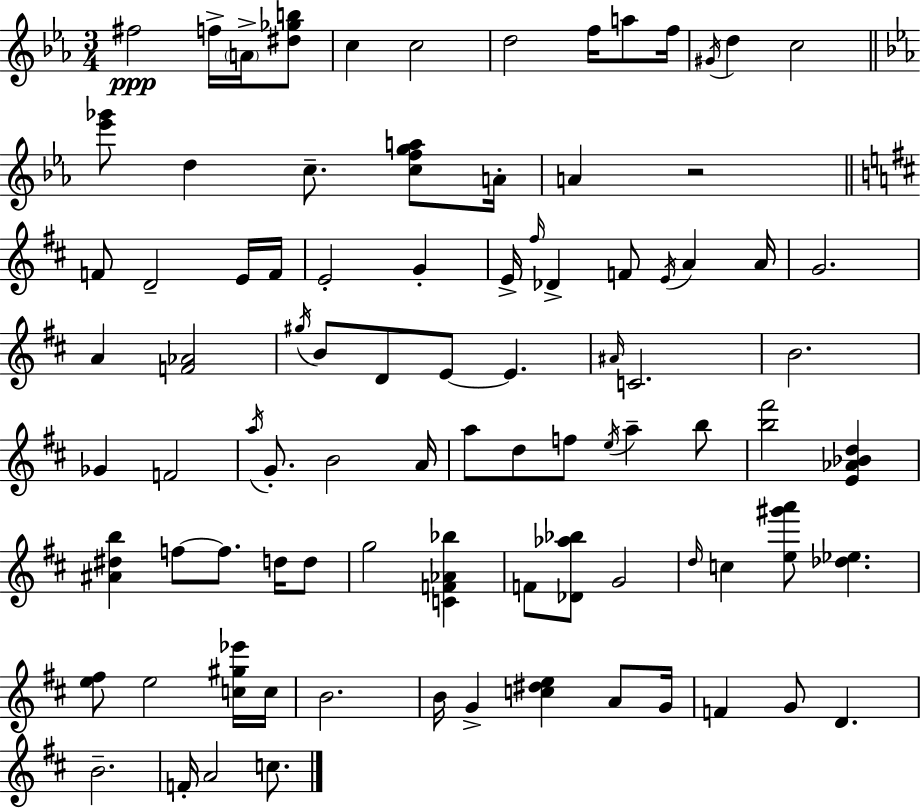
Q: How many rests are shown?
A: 1